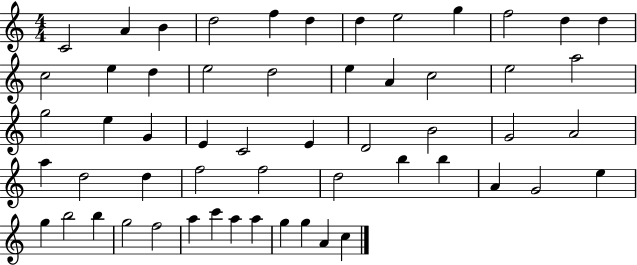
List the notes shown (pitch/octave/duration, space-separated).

C4/h A4/q B4/q D5/h F5/q D5/q D5/q E5/h G5/q F5/h D5/q D5/q C5/h E5/q D5/q E5/h D5/h E5/q A4/q C5/h E5/h A5/h G5/h E5/q G4/q E4/q C4/h E4/q D4/h B4/h G4/h A4/h A5/q D5/h D5/q F5/h F5/h D5/h B5/q B5/q A4/q G4/h E5/q G5/q B5/h B5/q G5/h F5/h A5/q C6/q A5/q A5/q G5/q G5/q A4/q C5/q